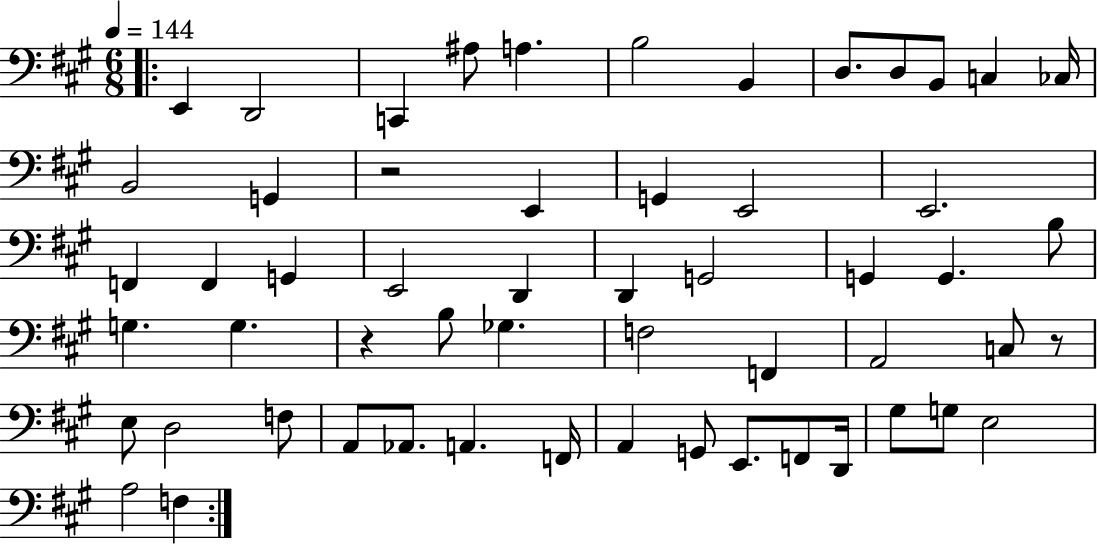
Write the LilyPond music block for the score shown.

{
  \clef bass
  \numericTimeSignature
  \time 6/8
  \key a \major
  \tempo 4 = 144
  \repeat volta 2 { \bar ".|:" e,4 d,2 | c,4 ais8 a4. | b2 b,4 | d8. d8 b,8 c4 ces16 | \break b,2 g,4 | r2 e,4 | g,4 e,2 | e,2. | \break f,4 f,4 g,4 | e,2 d,4 | d,4 g,2 | g,4 g,4. b8 | \break g4. g4. | r4 b8 ges4. | f2 f,4 | a,2 c8 r8 | \break e8 d2 f8 | a,8 aes,8. a,4. f,16 | a,4 g,8 e,8. f,8 d,16 | gis8 g8 e2 | \break a2 f4 | }
}